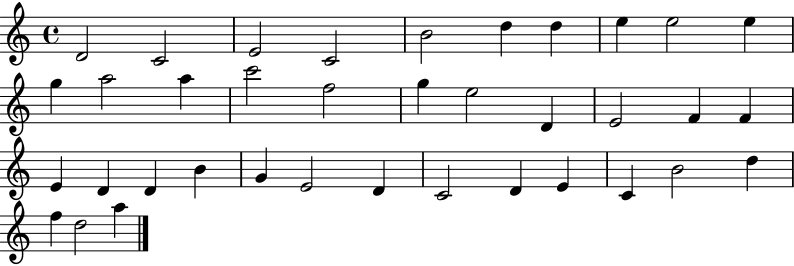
{
  \clef treble
  \time 4/4
  \defaultTimeSignature
  \key c \major
  d'2 c'2 | e'2 c'2 | b'2 d''4 d''4 | e''4 e''2 e''4 | \break g''4 a''2 a''4 | c'''2 f''2 | g''4 e''2 d'4 | e'2 f'4 f'4 | \break e'4 d'4 d'4 b'4 | g'4 e'2 d'4 | c'2 d'4 e'4 | c'4 b'2 d''4 | \break f''4 d''2 a''4 | \bar "|."
}